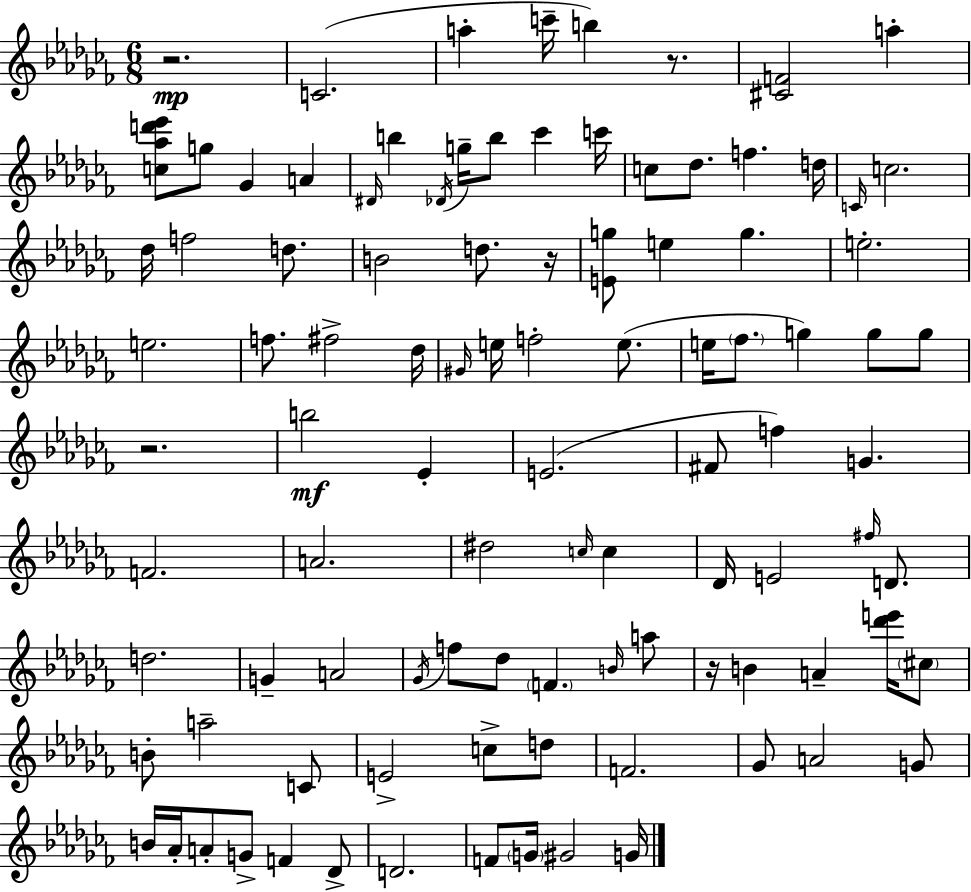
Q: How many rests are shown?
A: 5